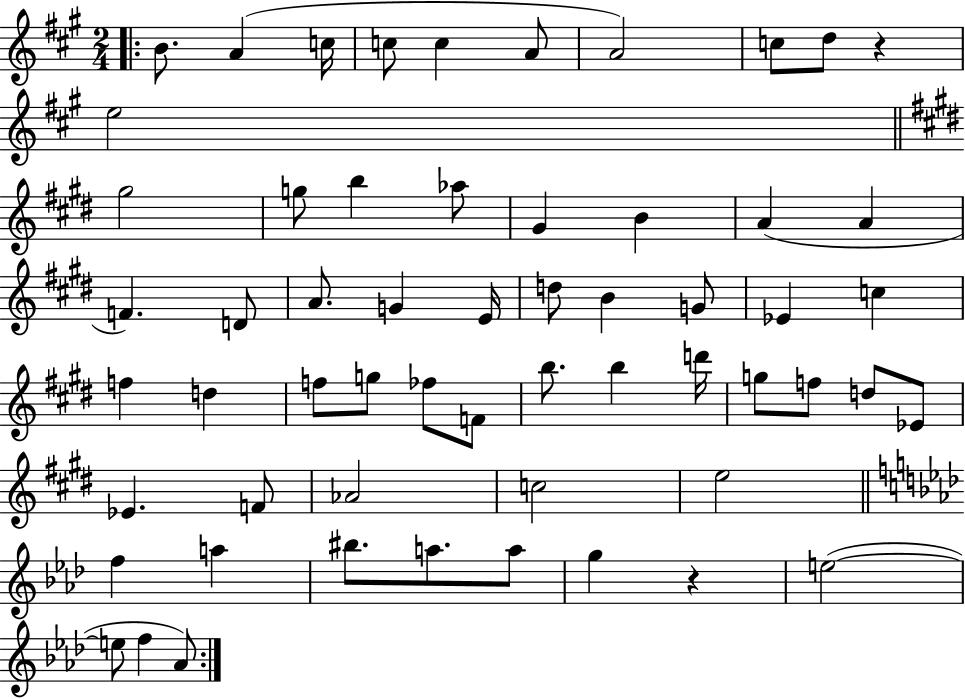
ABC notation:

X:1
T:
M:2/4
L:1/8
K:A
|: B3/2 (A2 =c/2 | =c =c2 A | A4) | =c d z2 |
e4 ||
K:E
g4 | =g b2 _a | G2 B2 | (A2 A2 |
=F3) =D | A3/2 =G2 E/2 | =d B2 =G | _E2 =c2 |
=f2 =d2 | =f =g _f =F | b3/2 b2 =d'/2 | =g =f =d _E |
_E3 =F | _A4 | =c4 | e4 ||
K:Ab
f2 =a2 | ^b3/2 =a3/2 =a | g2 z2 | (=e4- |
=e f2 A) :|